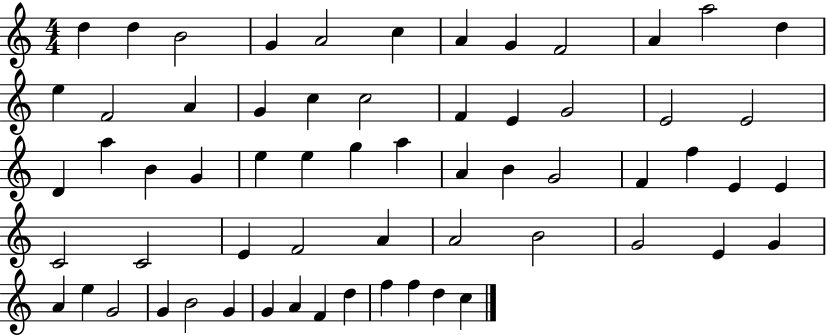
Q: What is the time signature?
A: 4/4